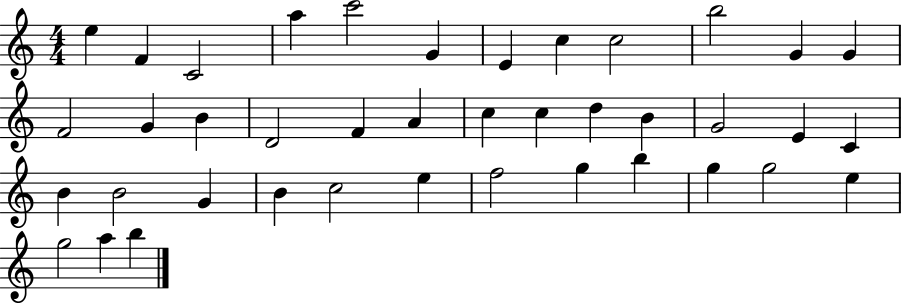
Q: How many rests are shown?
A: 0